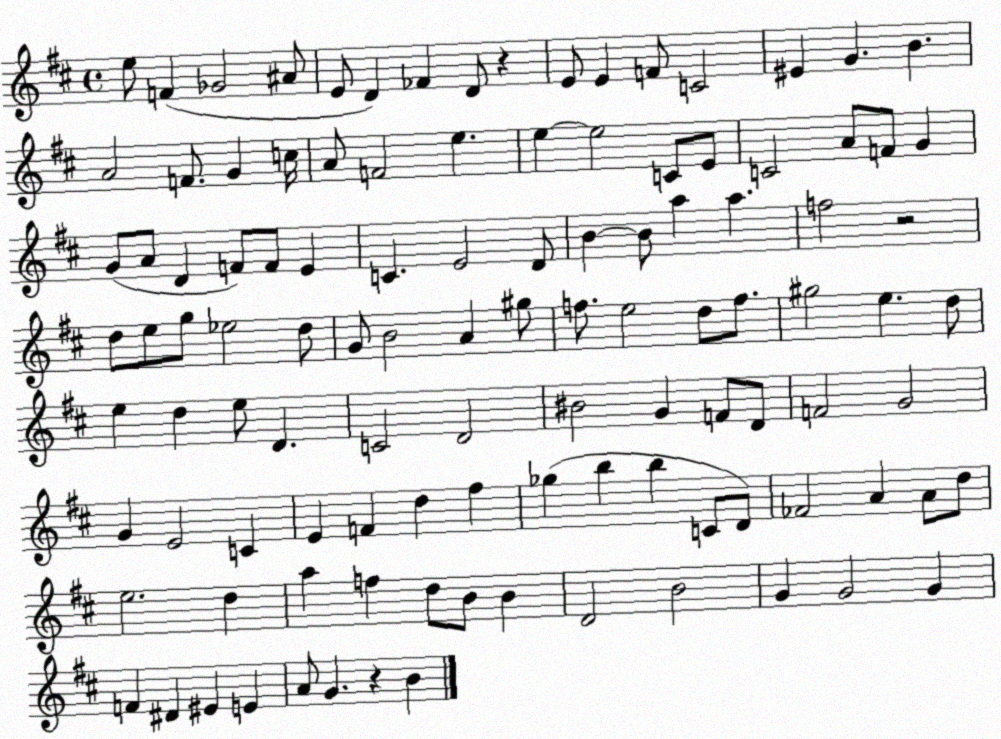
X:1
T:
M:C
L:1/8
K:D
e (=F2 _G4 ^A | E D2) _F2 D z2 | E E2 =F =C4 | ^E2 G3 B3 |
A4 =F3/2 G2 =c/2 | A =F4 e3 | e2- e4 =C E | =C4 A =F G2 |
(G A D2 =F) =F E2 | =C3 E4 D | B2- B a2 a3 | =f4 z4 |
d e g _e4 d | G B4 A2 ^g | =f3/2 e4 d =f3/2 | ^g4 e3 d |
e2 d2 e D3 | =C4 D4 | ^B4 G2 =F D | =F4 G4 |
G2 E4 =C2 | E2 =F2 d2 ^f2 | (_g2 b2 b2 =C D) | _F4 A2 A d |
e6 d2 | a2 =f2 d B B2 | D4 B4 | G2 G4 G2 |
=F2 ^D2 ^E2 =E2 | A G3 z2 B2 |]